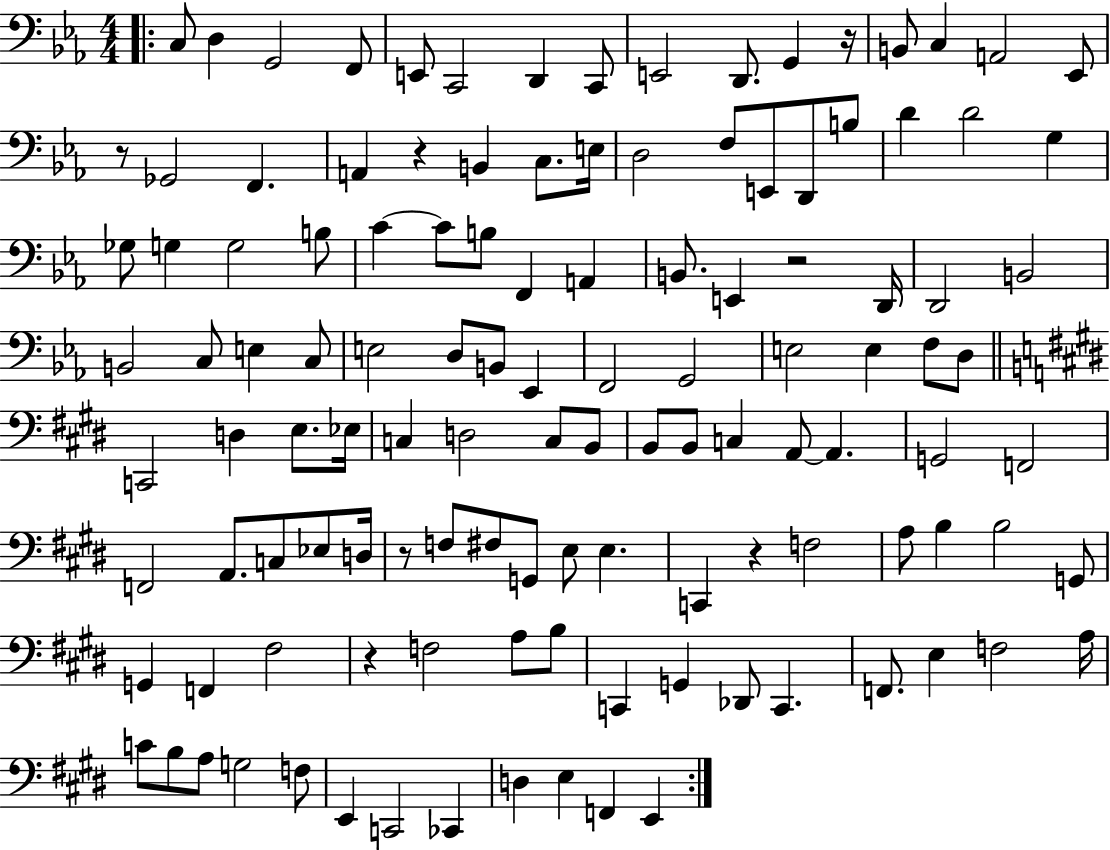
X:1
T:
M:4/4
L:1/8
K:Eb clef=bass
|: C, D,2 G,,4 F,, | =E,, C,,4 D,,2 C,, | =E,,4 D,,3/2 G,,2 z/2 | =B,, C,2 =A,,4 E,, |
z _G,,4 F,,3 | =A,,2 z2 =B,,2 C,3/2 =E,/2 | D,4 F, =E,, D,, =B, | D2 D4 G,2 |
_G, =G,2 =G,4 =B, | C2- C =B, F,,2 =A,,2 | =B,,3/2 =E,,2 z4 D,,/2 | D,,4 =B,,4 |
=B,,4 C, =E,2 C, | =E,4 D, =B,, _E,,2 | F,,4 G,,4 | =E,4 =E,2 F, D, ||
K:E clef=bass
=C,,4 =D,2 E,3/2 _E,/2 | =C,2 =D,4 =C, B,, | B,, B,, =C,2 A,,- A,,3 | =G,,4 =F,,4 |
=F,,4 A,,3/2 =C, _E, =D,/2 | z =F, ^F, =G,, E, E,3 | =C,,2 z2 =F,4 | A, B,2 B,4 =G,, |
=G,,2 =F,,2 ^F,4 | z2 =F,4 A, B, | =C,,2 =G,,2 _D,, =C,,3 | =F,,3/2 E,2 =F,4 A,/2 |
=C B, A, =G,4 =F, | E,,2 =C,,4 _C,,2 | =D,2 E,2 =F,,2 E,,2 :|